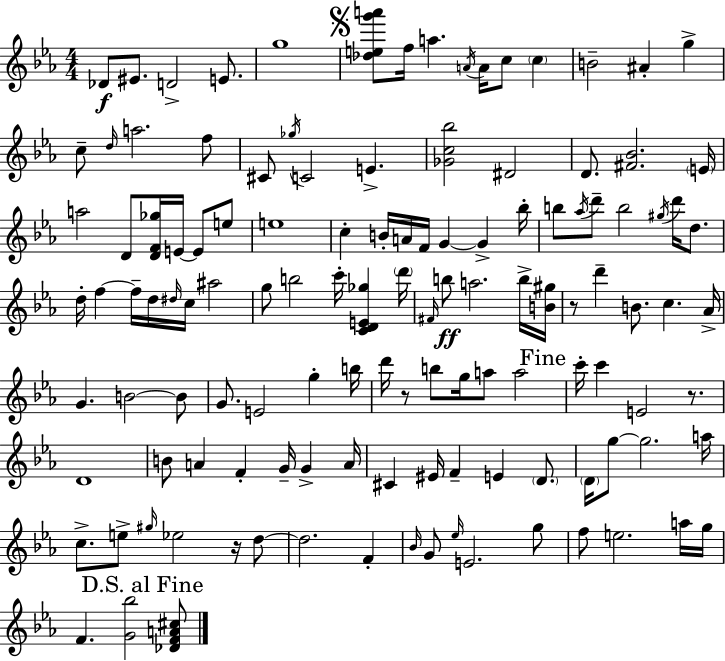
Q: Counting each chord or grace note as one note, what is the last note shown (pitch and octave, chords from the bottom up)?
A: [Db4,F4,A4,C#5]